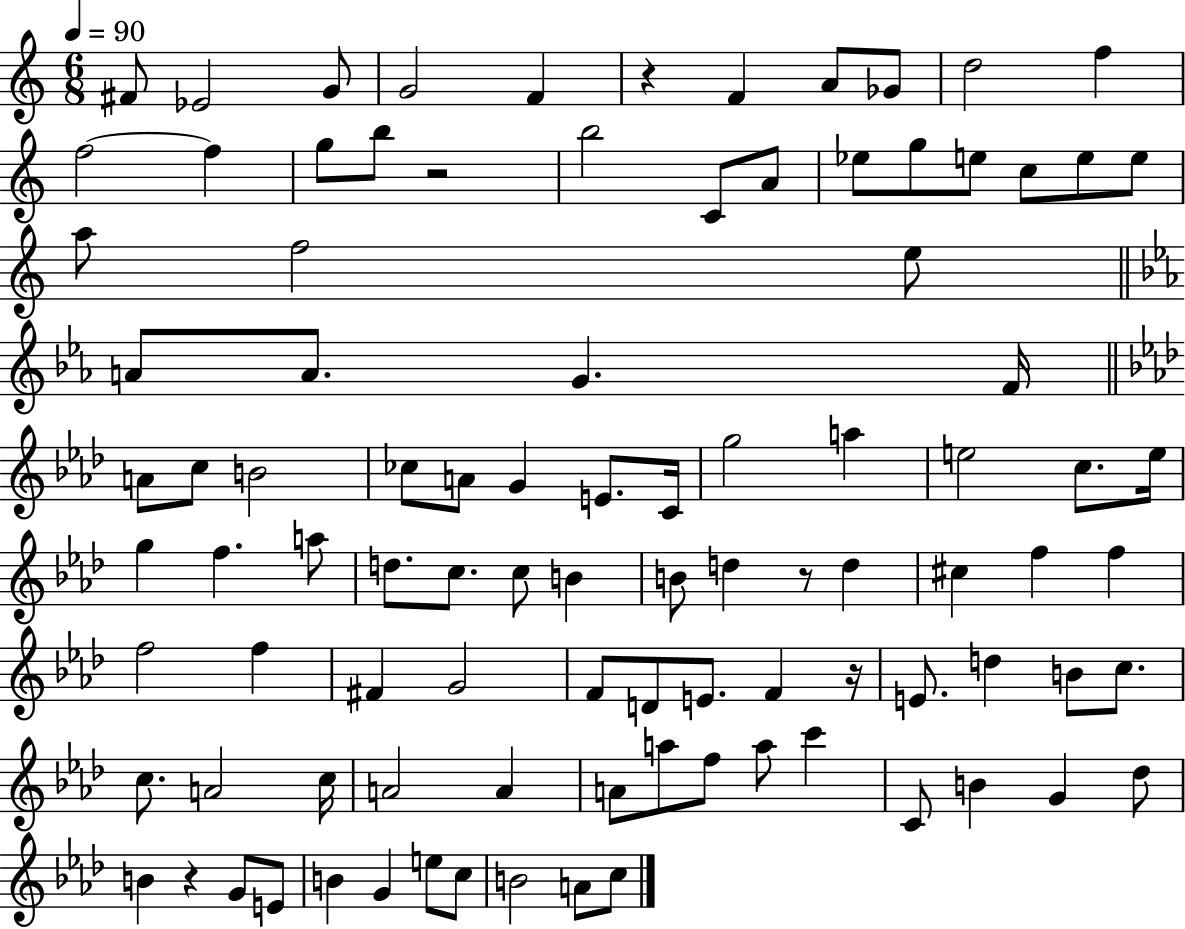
{
  \clef treble
  \numericTimeSignature
  \time 6/8
  \key c \major
  \tempo 4 = 90
  fis'8 ees'2 g'8 | g'2 f'4 | r4 f'4 a'8 ges'8 | d''2 f''4 | \break f''2~ f''4 | g''8 b''8 r2 | b''2 c'8 a'8 | ees''8 g''8 e''8 c''8 e''8 e''8 | \break a''8 f''2 e''8 | \bar "||" \break \key ees \major a'8 a'8. g'4. f'16 | \bar "||" \break \key aes \major a'8 c''8 b'2 | ces''8 a'8 g'4 e'8. c'16 | g''2 a''4 | e''2 c''8. e''16 | \break g''4 f''4. a''8 | d''8. c''8. c''8 b'4 | b'8 d''4 r8 d''4 | cis''4 f''4 f''4 | \break f''2 f''4 | fis'4 g'2 | f'8 d'8 e'8. f'4 r16 | e'8. d''4 b'8 c''8. | \break c''8. a'2 c''16 | a'2 a'4 | a'8 a''8 f''8 a''8 c'''4 | c'8 b'4 g'4 des''8 | \break b'4 r4 g'8 e'8 | b'4 g'4 e''8 c''8 | b'2 a'8 c''8 | \bar "|."
}